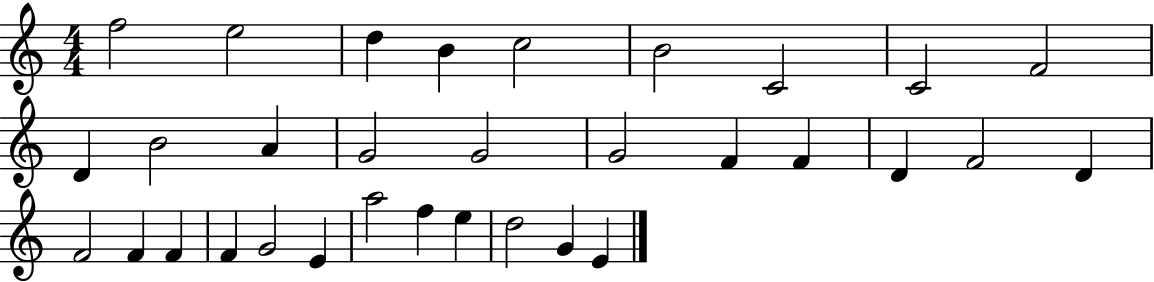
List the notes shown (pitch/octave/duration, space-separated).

F5/h E5/h D5/q B4/q C5/h B4/h C4/h C4/h F4/h D4/q B4/h A4/q G4/h G4/h G4/h F4/q F4/q D4/q F4/h D4/q F4/h F4/q F4/q F4/q G4/h E4/q A5/h F5/q E5/q D5/h G4/q E4/q